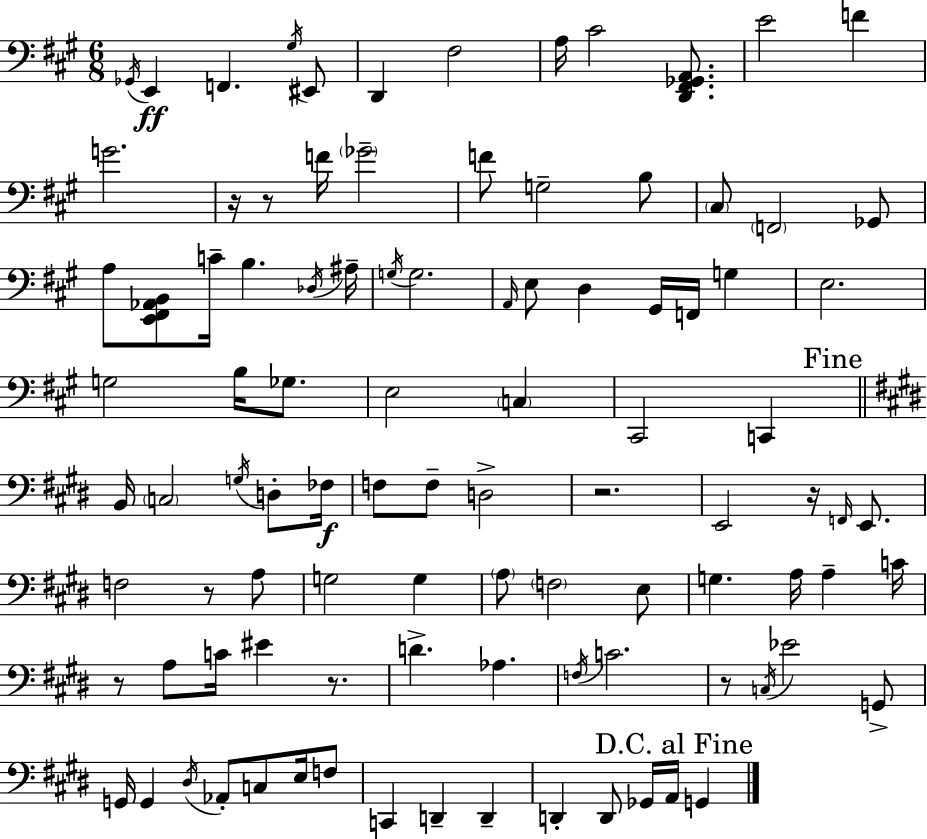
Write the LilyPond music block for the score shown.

{
  \clef bass
  \numericTimeSignature
  \time 6/8
  \key a \major
  \acciaccatura { ges,16 }\ff e,4 f,4. \acciaccatura { gis16 } eis,8 | d,4 fis2 | a16 cis'2 <d, fis, ges, a,>8. | e'2 f'4 | \break g'2. | r16 r8 f'16 \parenthesize ges'2-- | f'8 g2-- b8 | \parenthesize cis8 \parenthesize f,2 ges,8 | \break a8 <e, fis, aes, b,>8 c'16-- b4. \acciaccatura { des16 } ais16-- | \acciaccatura { g16 } g2. | \grace { a,16 } e8 d4 gis,16 f,16 g4 | e2. | \break g2 b16 ges8. | e2 \parenthesize c4 | cis,2 c,4 | \once \override Score.RehearsalMark.break-visibility = #begin-of-line-invisible \once \override Score.RehearsalMark.self-alignment-X = #RIGHT \mark "Fine" \bar "||" \break \key e \major b,16 \parenthesize c2 \acciaccatura { g16 } d8-. fes16\f | f8 f8-- d2-> | r2. | e,2 r16 \grace { f,16 } e,8. | \break f2 r8 a8 | g2 g4 | \parenthesize a8 \parenthesize f2 e8 | g4. a16 a4-- c'16 | \break r8 a8 c'16 eis'4 r8. | d'4.-> aes4. | \acciaccatura { f16 } c'2. | r8 \acciaccatura { c16 } ees'2 g,8-> | \break g,16 g,4 \acciaccatura { dis16 } aes,8-. c8 e16 f8 | c,4 d,4-- d,4-- | d,4-. d,8 ges,16 a,16 g,4 | \once \override Score.RehearsalMark.break-visibility = #begin-of-line-invisible \once \override Score.RehearsalMark.self-alignment-X = #RIGHT \mark "D.C. al Fine" \bar "|."
}